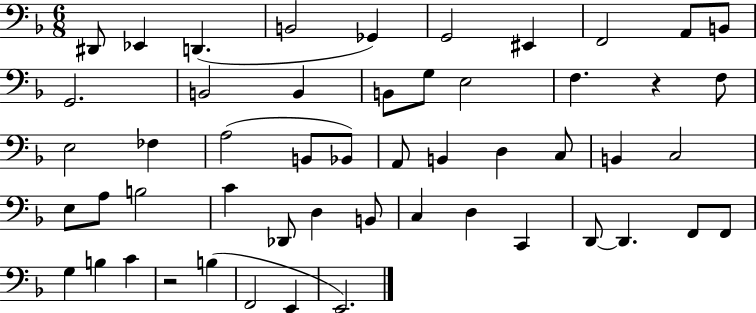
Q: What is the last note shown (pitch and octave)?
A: E2